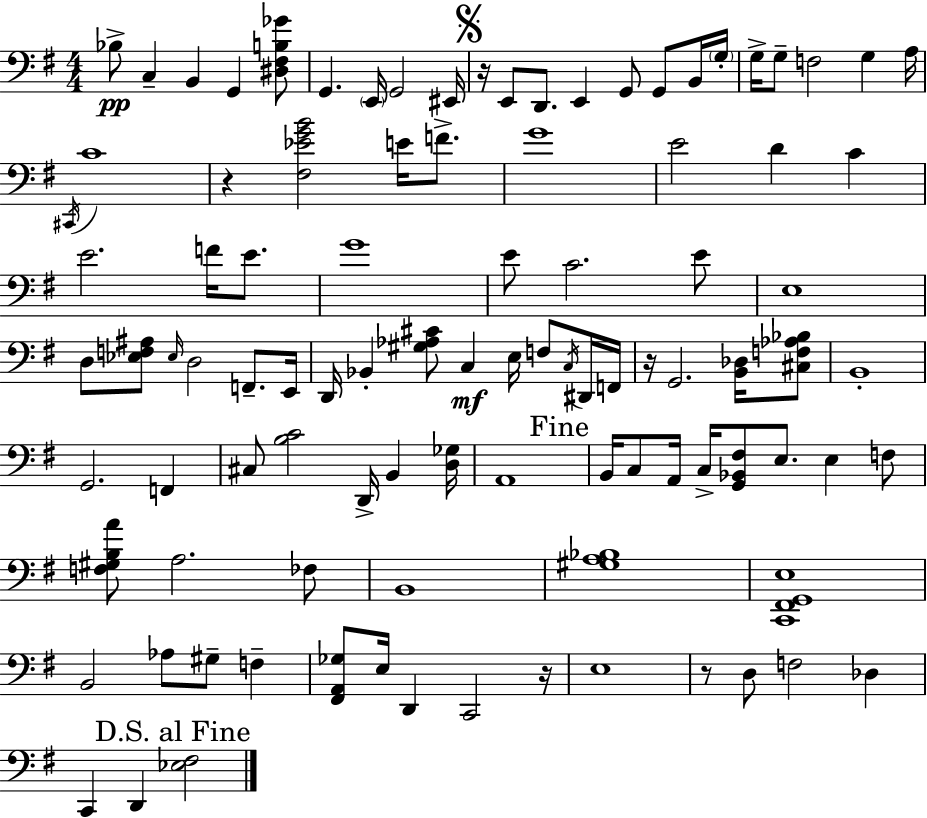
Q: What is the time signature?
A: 4/4